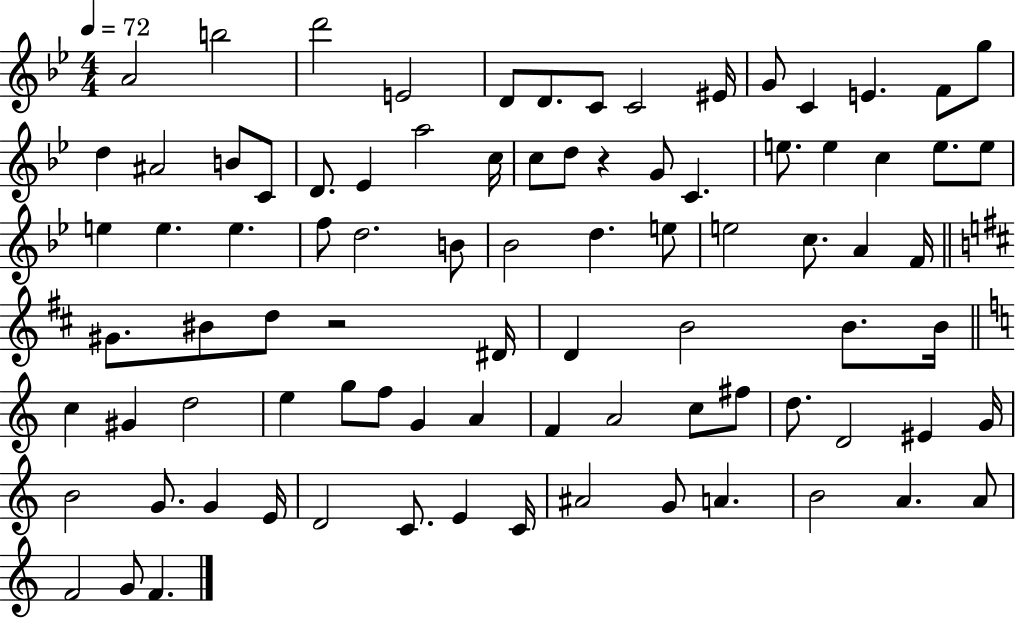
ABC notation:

X:1
T:
M:4/4
L:1/8
Q:1/4=72
K:Bb
A4 =b4 | d'4 =E4 | D D3/2 C C4 ^E/2 | G C2 =E3 F g |
d2 ^A4 =B C | D3/2 E2 a4 c/2 | c d z2 G C3 | =e3/2 =e2 c2 =e3/2 =e |
=e2 =e3 =e3 | f d6 =B | B4 d3 =e | =e4 c3/2 A2 F/2 ||
K:Bm
^G3/2 ^B d z4 ^D/2 | D2 B4 B3/2 B/2 ||
K:C
c2 ^G2 d4 | e2 g f G2 A2 | F2 A4 c ^f | d3/2 D4 ^E2 G/2 |
B4 G3/2 G2 E/2 | D4 C3/2 E2 C/2 | ^A4 G =A3 | B4 A3 A |
F4 G F3 |]